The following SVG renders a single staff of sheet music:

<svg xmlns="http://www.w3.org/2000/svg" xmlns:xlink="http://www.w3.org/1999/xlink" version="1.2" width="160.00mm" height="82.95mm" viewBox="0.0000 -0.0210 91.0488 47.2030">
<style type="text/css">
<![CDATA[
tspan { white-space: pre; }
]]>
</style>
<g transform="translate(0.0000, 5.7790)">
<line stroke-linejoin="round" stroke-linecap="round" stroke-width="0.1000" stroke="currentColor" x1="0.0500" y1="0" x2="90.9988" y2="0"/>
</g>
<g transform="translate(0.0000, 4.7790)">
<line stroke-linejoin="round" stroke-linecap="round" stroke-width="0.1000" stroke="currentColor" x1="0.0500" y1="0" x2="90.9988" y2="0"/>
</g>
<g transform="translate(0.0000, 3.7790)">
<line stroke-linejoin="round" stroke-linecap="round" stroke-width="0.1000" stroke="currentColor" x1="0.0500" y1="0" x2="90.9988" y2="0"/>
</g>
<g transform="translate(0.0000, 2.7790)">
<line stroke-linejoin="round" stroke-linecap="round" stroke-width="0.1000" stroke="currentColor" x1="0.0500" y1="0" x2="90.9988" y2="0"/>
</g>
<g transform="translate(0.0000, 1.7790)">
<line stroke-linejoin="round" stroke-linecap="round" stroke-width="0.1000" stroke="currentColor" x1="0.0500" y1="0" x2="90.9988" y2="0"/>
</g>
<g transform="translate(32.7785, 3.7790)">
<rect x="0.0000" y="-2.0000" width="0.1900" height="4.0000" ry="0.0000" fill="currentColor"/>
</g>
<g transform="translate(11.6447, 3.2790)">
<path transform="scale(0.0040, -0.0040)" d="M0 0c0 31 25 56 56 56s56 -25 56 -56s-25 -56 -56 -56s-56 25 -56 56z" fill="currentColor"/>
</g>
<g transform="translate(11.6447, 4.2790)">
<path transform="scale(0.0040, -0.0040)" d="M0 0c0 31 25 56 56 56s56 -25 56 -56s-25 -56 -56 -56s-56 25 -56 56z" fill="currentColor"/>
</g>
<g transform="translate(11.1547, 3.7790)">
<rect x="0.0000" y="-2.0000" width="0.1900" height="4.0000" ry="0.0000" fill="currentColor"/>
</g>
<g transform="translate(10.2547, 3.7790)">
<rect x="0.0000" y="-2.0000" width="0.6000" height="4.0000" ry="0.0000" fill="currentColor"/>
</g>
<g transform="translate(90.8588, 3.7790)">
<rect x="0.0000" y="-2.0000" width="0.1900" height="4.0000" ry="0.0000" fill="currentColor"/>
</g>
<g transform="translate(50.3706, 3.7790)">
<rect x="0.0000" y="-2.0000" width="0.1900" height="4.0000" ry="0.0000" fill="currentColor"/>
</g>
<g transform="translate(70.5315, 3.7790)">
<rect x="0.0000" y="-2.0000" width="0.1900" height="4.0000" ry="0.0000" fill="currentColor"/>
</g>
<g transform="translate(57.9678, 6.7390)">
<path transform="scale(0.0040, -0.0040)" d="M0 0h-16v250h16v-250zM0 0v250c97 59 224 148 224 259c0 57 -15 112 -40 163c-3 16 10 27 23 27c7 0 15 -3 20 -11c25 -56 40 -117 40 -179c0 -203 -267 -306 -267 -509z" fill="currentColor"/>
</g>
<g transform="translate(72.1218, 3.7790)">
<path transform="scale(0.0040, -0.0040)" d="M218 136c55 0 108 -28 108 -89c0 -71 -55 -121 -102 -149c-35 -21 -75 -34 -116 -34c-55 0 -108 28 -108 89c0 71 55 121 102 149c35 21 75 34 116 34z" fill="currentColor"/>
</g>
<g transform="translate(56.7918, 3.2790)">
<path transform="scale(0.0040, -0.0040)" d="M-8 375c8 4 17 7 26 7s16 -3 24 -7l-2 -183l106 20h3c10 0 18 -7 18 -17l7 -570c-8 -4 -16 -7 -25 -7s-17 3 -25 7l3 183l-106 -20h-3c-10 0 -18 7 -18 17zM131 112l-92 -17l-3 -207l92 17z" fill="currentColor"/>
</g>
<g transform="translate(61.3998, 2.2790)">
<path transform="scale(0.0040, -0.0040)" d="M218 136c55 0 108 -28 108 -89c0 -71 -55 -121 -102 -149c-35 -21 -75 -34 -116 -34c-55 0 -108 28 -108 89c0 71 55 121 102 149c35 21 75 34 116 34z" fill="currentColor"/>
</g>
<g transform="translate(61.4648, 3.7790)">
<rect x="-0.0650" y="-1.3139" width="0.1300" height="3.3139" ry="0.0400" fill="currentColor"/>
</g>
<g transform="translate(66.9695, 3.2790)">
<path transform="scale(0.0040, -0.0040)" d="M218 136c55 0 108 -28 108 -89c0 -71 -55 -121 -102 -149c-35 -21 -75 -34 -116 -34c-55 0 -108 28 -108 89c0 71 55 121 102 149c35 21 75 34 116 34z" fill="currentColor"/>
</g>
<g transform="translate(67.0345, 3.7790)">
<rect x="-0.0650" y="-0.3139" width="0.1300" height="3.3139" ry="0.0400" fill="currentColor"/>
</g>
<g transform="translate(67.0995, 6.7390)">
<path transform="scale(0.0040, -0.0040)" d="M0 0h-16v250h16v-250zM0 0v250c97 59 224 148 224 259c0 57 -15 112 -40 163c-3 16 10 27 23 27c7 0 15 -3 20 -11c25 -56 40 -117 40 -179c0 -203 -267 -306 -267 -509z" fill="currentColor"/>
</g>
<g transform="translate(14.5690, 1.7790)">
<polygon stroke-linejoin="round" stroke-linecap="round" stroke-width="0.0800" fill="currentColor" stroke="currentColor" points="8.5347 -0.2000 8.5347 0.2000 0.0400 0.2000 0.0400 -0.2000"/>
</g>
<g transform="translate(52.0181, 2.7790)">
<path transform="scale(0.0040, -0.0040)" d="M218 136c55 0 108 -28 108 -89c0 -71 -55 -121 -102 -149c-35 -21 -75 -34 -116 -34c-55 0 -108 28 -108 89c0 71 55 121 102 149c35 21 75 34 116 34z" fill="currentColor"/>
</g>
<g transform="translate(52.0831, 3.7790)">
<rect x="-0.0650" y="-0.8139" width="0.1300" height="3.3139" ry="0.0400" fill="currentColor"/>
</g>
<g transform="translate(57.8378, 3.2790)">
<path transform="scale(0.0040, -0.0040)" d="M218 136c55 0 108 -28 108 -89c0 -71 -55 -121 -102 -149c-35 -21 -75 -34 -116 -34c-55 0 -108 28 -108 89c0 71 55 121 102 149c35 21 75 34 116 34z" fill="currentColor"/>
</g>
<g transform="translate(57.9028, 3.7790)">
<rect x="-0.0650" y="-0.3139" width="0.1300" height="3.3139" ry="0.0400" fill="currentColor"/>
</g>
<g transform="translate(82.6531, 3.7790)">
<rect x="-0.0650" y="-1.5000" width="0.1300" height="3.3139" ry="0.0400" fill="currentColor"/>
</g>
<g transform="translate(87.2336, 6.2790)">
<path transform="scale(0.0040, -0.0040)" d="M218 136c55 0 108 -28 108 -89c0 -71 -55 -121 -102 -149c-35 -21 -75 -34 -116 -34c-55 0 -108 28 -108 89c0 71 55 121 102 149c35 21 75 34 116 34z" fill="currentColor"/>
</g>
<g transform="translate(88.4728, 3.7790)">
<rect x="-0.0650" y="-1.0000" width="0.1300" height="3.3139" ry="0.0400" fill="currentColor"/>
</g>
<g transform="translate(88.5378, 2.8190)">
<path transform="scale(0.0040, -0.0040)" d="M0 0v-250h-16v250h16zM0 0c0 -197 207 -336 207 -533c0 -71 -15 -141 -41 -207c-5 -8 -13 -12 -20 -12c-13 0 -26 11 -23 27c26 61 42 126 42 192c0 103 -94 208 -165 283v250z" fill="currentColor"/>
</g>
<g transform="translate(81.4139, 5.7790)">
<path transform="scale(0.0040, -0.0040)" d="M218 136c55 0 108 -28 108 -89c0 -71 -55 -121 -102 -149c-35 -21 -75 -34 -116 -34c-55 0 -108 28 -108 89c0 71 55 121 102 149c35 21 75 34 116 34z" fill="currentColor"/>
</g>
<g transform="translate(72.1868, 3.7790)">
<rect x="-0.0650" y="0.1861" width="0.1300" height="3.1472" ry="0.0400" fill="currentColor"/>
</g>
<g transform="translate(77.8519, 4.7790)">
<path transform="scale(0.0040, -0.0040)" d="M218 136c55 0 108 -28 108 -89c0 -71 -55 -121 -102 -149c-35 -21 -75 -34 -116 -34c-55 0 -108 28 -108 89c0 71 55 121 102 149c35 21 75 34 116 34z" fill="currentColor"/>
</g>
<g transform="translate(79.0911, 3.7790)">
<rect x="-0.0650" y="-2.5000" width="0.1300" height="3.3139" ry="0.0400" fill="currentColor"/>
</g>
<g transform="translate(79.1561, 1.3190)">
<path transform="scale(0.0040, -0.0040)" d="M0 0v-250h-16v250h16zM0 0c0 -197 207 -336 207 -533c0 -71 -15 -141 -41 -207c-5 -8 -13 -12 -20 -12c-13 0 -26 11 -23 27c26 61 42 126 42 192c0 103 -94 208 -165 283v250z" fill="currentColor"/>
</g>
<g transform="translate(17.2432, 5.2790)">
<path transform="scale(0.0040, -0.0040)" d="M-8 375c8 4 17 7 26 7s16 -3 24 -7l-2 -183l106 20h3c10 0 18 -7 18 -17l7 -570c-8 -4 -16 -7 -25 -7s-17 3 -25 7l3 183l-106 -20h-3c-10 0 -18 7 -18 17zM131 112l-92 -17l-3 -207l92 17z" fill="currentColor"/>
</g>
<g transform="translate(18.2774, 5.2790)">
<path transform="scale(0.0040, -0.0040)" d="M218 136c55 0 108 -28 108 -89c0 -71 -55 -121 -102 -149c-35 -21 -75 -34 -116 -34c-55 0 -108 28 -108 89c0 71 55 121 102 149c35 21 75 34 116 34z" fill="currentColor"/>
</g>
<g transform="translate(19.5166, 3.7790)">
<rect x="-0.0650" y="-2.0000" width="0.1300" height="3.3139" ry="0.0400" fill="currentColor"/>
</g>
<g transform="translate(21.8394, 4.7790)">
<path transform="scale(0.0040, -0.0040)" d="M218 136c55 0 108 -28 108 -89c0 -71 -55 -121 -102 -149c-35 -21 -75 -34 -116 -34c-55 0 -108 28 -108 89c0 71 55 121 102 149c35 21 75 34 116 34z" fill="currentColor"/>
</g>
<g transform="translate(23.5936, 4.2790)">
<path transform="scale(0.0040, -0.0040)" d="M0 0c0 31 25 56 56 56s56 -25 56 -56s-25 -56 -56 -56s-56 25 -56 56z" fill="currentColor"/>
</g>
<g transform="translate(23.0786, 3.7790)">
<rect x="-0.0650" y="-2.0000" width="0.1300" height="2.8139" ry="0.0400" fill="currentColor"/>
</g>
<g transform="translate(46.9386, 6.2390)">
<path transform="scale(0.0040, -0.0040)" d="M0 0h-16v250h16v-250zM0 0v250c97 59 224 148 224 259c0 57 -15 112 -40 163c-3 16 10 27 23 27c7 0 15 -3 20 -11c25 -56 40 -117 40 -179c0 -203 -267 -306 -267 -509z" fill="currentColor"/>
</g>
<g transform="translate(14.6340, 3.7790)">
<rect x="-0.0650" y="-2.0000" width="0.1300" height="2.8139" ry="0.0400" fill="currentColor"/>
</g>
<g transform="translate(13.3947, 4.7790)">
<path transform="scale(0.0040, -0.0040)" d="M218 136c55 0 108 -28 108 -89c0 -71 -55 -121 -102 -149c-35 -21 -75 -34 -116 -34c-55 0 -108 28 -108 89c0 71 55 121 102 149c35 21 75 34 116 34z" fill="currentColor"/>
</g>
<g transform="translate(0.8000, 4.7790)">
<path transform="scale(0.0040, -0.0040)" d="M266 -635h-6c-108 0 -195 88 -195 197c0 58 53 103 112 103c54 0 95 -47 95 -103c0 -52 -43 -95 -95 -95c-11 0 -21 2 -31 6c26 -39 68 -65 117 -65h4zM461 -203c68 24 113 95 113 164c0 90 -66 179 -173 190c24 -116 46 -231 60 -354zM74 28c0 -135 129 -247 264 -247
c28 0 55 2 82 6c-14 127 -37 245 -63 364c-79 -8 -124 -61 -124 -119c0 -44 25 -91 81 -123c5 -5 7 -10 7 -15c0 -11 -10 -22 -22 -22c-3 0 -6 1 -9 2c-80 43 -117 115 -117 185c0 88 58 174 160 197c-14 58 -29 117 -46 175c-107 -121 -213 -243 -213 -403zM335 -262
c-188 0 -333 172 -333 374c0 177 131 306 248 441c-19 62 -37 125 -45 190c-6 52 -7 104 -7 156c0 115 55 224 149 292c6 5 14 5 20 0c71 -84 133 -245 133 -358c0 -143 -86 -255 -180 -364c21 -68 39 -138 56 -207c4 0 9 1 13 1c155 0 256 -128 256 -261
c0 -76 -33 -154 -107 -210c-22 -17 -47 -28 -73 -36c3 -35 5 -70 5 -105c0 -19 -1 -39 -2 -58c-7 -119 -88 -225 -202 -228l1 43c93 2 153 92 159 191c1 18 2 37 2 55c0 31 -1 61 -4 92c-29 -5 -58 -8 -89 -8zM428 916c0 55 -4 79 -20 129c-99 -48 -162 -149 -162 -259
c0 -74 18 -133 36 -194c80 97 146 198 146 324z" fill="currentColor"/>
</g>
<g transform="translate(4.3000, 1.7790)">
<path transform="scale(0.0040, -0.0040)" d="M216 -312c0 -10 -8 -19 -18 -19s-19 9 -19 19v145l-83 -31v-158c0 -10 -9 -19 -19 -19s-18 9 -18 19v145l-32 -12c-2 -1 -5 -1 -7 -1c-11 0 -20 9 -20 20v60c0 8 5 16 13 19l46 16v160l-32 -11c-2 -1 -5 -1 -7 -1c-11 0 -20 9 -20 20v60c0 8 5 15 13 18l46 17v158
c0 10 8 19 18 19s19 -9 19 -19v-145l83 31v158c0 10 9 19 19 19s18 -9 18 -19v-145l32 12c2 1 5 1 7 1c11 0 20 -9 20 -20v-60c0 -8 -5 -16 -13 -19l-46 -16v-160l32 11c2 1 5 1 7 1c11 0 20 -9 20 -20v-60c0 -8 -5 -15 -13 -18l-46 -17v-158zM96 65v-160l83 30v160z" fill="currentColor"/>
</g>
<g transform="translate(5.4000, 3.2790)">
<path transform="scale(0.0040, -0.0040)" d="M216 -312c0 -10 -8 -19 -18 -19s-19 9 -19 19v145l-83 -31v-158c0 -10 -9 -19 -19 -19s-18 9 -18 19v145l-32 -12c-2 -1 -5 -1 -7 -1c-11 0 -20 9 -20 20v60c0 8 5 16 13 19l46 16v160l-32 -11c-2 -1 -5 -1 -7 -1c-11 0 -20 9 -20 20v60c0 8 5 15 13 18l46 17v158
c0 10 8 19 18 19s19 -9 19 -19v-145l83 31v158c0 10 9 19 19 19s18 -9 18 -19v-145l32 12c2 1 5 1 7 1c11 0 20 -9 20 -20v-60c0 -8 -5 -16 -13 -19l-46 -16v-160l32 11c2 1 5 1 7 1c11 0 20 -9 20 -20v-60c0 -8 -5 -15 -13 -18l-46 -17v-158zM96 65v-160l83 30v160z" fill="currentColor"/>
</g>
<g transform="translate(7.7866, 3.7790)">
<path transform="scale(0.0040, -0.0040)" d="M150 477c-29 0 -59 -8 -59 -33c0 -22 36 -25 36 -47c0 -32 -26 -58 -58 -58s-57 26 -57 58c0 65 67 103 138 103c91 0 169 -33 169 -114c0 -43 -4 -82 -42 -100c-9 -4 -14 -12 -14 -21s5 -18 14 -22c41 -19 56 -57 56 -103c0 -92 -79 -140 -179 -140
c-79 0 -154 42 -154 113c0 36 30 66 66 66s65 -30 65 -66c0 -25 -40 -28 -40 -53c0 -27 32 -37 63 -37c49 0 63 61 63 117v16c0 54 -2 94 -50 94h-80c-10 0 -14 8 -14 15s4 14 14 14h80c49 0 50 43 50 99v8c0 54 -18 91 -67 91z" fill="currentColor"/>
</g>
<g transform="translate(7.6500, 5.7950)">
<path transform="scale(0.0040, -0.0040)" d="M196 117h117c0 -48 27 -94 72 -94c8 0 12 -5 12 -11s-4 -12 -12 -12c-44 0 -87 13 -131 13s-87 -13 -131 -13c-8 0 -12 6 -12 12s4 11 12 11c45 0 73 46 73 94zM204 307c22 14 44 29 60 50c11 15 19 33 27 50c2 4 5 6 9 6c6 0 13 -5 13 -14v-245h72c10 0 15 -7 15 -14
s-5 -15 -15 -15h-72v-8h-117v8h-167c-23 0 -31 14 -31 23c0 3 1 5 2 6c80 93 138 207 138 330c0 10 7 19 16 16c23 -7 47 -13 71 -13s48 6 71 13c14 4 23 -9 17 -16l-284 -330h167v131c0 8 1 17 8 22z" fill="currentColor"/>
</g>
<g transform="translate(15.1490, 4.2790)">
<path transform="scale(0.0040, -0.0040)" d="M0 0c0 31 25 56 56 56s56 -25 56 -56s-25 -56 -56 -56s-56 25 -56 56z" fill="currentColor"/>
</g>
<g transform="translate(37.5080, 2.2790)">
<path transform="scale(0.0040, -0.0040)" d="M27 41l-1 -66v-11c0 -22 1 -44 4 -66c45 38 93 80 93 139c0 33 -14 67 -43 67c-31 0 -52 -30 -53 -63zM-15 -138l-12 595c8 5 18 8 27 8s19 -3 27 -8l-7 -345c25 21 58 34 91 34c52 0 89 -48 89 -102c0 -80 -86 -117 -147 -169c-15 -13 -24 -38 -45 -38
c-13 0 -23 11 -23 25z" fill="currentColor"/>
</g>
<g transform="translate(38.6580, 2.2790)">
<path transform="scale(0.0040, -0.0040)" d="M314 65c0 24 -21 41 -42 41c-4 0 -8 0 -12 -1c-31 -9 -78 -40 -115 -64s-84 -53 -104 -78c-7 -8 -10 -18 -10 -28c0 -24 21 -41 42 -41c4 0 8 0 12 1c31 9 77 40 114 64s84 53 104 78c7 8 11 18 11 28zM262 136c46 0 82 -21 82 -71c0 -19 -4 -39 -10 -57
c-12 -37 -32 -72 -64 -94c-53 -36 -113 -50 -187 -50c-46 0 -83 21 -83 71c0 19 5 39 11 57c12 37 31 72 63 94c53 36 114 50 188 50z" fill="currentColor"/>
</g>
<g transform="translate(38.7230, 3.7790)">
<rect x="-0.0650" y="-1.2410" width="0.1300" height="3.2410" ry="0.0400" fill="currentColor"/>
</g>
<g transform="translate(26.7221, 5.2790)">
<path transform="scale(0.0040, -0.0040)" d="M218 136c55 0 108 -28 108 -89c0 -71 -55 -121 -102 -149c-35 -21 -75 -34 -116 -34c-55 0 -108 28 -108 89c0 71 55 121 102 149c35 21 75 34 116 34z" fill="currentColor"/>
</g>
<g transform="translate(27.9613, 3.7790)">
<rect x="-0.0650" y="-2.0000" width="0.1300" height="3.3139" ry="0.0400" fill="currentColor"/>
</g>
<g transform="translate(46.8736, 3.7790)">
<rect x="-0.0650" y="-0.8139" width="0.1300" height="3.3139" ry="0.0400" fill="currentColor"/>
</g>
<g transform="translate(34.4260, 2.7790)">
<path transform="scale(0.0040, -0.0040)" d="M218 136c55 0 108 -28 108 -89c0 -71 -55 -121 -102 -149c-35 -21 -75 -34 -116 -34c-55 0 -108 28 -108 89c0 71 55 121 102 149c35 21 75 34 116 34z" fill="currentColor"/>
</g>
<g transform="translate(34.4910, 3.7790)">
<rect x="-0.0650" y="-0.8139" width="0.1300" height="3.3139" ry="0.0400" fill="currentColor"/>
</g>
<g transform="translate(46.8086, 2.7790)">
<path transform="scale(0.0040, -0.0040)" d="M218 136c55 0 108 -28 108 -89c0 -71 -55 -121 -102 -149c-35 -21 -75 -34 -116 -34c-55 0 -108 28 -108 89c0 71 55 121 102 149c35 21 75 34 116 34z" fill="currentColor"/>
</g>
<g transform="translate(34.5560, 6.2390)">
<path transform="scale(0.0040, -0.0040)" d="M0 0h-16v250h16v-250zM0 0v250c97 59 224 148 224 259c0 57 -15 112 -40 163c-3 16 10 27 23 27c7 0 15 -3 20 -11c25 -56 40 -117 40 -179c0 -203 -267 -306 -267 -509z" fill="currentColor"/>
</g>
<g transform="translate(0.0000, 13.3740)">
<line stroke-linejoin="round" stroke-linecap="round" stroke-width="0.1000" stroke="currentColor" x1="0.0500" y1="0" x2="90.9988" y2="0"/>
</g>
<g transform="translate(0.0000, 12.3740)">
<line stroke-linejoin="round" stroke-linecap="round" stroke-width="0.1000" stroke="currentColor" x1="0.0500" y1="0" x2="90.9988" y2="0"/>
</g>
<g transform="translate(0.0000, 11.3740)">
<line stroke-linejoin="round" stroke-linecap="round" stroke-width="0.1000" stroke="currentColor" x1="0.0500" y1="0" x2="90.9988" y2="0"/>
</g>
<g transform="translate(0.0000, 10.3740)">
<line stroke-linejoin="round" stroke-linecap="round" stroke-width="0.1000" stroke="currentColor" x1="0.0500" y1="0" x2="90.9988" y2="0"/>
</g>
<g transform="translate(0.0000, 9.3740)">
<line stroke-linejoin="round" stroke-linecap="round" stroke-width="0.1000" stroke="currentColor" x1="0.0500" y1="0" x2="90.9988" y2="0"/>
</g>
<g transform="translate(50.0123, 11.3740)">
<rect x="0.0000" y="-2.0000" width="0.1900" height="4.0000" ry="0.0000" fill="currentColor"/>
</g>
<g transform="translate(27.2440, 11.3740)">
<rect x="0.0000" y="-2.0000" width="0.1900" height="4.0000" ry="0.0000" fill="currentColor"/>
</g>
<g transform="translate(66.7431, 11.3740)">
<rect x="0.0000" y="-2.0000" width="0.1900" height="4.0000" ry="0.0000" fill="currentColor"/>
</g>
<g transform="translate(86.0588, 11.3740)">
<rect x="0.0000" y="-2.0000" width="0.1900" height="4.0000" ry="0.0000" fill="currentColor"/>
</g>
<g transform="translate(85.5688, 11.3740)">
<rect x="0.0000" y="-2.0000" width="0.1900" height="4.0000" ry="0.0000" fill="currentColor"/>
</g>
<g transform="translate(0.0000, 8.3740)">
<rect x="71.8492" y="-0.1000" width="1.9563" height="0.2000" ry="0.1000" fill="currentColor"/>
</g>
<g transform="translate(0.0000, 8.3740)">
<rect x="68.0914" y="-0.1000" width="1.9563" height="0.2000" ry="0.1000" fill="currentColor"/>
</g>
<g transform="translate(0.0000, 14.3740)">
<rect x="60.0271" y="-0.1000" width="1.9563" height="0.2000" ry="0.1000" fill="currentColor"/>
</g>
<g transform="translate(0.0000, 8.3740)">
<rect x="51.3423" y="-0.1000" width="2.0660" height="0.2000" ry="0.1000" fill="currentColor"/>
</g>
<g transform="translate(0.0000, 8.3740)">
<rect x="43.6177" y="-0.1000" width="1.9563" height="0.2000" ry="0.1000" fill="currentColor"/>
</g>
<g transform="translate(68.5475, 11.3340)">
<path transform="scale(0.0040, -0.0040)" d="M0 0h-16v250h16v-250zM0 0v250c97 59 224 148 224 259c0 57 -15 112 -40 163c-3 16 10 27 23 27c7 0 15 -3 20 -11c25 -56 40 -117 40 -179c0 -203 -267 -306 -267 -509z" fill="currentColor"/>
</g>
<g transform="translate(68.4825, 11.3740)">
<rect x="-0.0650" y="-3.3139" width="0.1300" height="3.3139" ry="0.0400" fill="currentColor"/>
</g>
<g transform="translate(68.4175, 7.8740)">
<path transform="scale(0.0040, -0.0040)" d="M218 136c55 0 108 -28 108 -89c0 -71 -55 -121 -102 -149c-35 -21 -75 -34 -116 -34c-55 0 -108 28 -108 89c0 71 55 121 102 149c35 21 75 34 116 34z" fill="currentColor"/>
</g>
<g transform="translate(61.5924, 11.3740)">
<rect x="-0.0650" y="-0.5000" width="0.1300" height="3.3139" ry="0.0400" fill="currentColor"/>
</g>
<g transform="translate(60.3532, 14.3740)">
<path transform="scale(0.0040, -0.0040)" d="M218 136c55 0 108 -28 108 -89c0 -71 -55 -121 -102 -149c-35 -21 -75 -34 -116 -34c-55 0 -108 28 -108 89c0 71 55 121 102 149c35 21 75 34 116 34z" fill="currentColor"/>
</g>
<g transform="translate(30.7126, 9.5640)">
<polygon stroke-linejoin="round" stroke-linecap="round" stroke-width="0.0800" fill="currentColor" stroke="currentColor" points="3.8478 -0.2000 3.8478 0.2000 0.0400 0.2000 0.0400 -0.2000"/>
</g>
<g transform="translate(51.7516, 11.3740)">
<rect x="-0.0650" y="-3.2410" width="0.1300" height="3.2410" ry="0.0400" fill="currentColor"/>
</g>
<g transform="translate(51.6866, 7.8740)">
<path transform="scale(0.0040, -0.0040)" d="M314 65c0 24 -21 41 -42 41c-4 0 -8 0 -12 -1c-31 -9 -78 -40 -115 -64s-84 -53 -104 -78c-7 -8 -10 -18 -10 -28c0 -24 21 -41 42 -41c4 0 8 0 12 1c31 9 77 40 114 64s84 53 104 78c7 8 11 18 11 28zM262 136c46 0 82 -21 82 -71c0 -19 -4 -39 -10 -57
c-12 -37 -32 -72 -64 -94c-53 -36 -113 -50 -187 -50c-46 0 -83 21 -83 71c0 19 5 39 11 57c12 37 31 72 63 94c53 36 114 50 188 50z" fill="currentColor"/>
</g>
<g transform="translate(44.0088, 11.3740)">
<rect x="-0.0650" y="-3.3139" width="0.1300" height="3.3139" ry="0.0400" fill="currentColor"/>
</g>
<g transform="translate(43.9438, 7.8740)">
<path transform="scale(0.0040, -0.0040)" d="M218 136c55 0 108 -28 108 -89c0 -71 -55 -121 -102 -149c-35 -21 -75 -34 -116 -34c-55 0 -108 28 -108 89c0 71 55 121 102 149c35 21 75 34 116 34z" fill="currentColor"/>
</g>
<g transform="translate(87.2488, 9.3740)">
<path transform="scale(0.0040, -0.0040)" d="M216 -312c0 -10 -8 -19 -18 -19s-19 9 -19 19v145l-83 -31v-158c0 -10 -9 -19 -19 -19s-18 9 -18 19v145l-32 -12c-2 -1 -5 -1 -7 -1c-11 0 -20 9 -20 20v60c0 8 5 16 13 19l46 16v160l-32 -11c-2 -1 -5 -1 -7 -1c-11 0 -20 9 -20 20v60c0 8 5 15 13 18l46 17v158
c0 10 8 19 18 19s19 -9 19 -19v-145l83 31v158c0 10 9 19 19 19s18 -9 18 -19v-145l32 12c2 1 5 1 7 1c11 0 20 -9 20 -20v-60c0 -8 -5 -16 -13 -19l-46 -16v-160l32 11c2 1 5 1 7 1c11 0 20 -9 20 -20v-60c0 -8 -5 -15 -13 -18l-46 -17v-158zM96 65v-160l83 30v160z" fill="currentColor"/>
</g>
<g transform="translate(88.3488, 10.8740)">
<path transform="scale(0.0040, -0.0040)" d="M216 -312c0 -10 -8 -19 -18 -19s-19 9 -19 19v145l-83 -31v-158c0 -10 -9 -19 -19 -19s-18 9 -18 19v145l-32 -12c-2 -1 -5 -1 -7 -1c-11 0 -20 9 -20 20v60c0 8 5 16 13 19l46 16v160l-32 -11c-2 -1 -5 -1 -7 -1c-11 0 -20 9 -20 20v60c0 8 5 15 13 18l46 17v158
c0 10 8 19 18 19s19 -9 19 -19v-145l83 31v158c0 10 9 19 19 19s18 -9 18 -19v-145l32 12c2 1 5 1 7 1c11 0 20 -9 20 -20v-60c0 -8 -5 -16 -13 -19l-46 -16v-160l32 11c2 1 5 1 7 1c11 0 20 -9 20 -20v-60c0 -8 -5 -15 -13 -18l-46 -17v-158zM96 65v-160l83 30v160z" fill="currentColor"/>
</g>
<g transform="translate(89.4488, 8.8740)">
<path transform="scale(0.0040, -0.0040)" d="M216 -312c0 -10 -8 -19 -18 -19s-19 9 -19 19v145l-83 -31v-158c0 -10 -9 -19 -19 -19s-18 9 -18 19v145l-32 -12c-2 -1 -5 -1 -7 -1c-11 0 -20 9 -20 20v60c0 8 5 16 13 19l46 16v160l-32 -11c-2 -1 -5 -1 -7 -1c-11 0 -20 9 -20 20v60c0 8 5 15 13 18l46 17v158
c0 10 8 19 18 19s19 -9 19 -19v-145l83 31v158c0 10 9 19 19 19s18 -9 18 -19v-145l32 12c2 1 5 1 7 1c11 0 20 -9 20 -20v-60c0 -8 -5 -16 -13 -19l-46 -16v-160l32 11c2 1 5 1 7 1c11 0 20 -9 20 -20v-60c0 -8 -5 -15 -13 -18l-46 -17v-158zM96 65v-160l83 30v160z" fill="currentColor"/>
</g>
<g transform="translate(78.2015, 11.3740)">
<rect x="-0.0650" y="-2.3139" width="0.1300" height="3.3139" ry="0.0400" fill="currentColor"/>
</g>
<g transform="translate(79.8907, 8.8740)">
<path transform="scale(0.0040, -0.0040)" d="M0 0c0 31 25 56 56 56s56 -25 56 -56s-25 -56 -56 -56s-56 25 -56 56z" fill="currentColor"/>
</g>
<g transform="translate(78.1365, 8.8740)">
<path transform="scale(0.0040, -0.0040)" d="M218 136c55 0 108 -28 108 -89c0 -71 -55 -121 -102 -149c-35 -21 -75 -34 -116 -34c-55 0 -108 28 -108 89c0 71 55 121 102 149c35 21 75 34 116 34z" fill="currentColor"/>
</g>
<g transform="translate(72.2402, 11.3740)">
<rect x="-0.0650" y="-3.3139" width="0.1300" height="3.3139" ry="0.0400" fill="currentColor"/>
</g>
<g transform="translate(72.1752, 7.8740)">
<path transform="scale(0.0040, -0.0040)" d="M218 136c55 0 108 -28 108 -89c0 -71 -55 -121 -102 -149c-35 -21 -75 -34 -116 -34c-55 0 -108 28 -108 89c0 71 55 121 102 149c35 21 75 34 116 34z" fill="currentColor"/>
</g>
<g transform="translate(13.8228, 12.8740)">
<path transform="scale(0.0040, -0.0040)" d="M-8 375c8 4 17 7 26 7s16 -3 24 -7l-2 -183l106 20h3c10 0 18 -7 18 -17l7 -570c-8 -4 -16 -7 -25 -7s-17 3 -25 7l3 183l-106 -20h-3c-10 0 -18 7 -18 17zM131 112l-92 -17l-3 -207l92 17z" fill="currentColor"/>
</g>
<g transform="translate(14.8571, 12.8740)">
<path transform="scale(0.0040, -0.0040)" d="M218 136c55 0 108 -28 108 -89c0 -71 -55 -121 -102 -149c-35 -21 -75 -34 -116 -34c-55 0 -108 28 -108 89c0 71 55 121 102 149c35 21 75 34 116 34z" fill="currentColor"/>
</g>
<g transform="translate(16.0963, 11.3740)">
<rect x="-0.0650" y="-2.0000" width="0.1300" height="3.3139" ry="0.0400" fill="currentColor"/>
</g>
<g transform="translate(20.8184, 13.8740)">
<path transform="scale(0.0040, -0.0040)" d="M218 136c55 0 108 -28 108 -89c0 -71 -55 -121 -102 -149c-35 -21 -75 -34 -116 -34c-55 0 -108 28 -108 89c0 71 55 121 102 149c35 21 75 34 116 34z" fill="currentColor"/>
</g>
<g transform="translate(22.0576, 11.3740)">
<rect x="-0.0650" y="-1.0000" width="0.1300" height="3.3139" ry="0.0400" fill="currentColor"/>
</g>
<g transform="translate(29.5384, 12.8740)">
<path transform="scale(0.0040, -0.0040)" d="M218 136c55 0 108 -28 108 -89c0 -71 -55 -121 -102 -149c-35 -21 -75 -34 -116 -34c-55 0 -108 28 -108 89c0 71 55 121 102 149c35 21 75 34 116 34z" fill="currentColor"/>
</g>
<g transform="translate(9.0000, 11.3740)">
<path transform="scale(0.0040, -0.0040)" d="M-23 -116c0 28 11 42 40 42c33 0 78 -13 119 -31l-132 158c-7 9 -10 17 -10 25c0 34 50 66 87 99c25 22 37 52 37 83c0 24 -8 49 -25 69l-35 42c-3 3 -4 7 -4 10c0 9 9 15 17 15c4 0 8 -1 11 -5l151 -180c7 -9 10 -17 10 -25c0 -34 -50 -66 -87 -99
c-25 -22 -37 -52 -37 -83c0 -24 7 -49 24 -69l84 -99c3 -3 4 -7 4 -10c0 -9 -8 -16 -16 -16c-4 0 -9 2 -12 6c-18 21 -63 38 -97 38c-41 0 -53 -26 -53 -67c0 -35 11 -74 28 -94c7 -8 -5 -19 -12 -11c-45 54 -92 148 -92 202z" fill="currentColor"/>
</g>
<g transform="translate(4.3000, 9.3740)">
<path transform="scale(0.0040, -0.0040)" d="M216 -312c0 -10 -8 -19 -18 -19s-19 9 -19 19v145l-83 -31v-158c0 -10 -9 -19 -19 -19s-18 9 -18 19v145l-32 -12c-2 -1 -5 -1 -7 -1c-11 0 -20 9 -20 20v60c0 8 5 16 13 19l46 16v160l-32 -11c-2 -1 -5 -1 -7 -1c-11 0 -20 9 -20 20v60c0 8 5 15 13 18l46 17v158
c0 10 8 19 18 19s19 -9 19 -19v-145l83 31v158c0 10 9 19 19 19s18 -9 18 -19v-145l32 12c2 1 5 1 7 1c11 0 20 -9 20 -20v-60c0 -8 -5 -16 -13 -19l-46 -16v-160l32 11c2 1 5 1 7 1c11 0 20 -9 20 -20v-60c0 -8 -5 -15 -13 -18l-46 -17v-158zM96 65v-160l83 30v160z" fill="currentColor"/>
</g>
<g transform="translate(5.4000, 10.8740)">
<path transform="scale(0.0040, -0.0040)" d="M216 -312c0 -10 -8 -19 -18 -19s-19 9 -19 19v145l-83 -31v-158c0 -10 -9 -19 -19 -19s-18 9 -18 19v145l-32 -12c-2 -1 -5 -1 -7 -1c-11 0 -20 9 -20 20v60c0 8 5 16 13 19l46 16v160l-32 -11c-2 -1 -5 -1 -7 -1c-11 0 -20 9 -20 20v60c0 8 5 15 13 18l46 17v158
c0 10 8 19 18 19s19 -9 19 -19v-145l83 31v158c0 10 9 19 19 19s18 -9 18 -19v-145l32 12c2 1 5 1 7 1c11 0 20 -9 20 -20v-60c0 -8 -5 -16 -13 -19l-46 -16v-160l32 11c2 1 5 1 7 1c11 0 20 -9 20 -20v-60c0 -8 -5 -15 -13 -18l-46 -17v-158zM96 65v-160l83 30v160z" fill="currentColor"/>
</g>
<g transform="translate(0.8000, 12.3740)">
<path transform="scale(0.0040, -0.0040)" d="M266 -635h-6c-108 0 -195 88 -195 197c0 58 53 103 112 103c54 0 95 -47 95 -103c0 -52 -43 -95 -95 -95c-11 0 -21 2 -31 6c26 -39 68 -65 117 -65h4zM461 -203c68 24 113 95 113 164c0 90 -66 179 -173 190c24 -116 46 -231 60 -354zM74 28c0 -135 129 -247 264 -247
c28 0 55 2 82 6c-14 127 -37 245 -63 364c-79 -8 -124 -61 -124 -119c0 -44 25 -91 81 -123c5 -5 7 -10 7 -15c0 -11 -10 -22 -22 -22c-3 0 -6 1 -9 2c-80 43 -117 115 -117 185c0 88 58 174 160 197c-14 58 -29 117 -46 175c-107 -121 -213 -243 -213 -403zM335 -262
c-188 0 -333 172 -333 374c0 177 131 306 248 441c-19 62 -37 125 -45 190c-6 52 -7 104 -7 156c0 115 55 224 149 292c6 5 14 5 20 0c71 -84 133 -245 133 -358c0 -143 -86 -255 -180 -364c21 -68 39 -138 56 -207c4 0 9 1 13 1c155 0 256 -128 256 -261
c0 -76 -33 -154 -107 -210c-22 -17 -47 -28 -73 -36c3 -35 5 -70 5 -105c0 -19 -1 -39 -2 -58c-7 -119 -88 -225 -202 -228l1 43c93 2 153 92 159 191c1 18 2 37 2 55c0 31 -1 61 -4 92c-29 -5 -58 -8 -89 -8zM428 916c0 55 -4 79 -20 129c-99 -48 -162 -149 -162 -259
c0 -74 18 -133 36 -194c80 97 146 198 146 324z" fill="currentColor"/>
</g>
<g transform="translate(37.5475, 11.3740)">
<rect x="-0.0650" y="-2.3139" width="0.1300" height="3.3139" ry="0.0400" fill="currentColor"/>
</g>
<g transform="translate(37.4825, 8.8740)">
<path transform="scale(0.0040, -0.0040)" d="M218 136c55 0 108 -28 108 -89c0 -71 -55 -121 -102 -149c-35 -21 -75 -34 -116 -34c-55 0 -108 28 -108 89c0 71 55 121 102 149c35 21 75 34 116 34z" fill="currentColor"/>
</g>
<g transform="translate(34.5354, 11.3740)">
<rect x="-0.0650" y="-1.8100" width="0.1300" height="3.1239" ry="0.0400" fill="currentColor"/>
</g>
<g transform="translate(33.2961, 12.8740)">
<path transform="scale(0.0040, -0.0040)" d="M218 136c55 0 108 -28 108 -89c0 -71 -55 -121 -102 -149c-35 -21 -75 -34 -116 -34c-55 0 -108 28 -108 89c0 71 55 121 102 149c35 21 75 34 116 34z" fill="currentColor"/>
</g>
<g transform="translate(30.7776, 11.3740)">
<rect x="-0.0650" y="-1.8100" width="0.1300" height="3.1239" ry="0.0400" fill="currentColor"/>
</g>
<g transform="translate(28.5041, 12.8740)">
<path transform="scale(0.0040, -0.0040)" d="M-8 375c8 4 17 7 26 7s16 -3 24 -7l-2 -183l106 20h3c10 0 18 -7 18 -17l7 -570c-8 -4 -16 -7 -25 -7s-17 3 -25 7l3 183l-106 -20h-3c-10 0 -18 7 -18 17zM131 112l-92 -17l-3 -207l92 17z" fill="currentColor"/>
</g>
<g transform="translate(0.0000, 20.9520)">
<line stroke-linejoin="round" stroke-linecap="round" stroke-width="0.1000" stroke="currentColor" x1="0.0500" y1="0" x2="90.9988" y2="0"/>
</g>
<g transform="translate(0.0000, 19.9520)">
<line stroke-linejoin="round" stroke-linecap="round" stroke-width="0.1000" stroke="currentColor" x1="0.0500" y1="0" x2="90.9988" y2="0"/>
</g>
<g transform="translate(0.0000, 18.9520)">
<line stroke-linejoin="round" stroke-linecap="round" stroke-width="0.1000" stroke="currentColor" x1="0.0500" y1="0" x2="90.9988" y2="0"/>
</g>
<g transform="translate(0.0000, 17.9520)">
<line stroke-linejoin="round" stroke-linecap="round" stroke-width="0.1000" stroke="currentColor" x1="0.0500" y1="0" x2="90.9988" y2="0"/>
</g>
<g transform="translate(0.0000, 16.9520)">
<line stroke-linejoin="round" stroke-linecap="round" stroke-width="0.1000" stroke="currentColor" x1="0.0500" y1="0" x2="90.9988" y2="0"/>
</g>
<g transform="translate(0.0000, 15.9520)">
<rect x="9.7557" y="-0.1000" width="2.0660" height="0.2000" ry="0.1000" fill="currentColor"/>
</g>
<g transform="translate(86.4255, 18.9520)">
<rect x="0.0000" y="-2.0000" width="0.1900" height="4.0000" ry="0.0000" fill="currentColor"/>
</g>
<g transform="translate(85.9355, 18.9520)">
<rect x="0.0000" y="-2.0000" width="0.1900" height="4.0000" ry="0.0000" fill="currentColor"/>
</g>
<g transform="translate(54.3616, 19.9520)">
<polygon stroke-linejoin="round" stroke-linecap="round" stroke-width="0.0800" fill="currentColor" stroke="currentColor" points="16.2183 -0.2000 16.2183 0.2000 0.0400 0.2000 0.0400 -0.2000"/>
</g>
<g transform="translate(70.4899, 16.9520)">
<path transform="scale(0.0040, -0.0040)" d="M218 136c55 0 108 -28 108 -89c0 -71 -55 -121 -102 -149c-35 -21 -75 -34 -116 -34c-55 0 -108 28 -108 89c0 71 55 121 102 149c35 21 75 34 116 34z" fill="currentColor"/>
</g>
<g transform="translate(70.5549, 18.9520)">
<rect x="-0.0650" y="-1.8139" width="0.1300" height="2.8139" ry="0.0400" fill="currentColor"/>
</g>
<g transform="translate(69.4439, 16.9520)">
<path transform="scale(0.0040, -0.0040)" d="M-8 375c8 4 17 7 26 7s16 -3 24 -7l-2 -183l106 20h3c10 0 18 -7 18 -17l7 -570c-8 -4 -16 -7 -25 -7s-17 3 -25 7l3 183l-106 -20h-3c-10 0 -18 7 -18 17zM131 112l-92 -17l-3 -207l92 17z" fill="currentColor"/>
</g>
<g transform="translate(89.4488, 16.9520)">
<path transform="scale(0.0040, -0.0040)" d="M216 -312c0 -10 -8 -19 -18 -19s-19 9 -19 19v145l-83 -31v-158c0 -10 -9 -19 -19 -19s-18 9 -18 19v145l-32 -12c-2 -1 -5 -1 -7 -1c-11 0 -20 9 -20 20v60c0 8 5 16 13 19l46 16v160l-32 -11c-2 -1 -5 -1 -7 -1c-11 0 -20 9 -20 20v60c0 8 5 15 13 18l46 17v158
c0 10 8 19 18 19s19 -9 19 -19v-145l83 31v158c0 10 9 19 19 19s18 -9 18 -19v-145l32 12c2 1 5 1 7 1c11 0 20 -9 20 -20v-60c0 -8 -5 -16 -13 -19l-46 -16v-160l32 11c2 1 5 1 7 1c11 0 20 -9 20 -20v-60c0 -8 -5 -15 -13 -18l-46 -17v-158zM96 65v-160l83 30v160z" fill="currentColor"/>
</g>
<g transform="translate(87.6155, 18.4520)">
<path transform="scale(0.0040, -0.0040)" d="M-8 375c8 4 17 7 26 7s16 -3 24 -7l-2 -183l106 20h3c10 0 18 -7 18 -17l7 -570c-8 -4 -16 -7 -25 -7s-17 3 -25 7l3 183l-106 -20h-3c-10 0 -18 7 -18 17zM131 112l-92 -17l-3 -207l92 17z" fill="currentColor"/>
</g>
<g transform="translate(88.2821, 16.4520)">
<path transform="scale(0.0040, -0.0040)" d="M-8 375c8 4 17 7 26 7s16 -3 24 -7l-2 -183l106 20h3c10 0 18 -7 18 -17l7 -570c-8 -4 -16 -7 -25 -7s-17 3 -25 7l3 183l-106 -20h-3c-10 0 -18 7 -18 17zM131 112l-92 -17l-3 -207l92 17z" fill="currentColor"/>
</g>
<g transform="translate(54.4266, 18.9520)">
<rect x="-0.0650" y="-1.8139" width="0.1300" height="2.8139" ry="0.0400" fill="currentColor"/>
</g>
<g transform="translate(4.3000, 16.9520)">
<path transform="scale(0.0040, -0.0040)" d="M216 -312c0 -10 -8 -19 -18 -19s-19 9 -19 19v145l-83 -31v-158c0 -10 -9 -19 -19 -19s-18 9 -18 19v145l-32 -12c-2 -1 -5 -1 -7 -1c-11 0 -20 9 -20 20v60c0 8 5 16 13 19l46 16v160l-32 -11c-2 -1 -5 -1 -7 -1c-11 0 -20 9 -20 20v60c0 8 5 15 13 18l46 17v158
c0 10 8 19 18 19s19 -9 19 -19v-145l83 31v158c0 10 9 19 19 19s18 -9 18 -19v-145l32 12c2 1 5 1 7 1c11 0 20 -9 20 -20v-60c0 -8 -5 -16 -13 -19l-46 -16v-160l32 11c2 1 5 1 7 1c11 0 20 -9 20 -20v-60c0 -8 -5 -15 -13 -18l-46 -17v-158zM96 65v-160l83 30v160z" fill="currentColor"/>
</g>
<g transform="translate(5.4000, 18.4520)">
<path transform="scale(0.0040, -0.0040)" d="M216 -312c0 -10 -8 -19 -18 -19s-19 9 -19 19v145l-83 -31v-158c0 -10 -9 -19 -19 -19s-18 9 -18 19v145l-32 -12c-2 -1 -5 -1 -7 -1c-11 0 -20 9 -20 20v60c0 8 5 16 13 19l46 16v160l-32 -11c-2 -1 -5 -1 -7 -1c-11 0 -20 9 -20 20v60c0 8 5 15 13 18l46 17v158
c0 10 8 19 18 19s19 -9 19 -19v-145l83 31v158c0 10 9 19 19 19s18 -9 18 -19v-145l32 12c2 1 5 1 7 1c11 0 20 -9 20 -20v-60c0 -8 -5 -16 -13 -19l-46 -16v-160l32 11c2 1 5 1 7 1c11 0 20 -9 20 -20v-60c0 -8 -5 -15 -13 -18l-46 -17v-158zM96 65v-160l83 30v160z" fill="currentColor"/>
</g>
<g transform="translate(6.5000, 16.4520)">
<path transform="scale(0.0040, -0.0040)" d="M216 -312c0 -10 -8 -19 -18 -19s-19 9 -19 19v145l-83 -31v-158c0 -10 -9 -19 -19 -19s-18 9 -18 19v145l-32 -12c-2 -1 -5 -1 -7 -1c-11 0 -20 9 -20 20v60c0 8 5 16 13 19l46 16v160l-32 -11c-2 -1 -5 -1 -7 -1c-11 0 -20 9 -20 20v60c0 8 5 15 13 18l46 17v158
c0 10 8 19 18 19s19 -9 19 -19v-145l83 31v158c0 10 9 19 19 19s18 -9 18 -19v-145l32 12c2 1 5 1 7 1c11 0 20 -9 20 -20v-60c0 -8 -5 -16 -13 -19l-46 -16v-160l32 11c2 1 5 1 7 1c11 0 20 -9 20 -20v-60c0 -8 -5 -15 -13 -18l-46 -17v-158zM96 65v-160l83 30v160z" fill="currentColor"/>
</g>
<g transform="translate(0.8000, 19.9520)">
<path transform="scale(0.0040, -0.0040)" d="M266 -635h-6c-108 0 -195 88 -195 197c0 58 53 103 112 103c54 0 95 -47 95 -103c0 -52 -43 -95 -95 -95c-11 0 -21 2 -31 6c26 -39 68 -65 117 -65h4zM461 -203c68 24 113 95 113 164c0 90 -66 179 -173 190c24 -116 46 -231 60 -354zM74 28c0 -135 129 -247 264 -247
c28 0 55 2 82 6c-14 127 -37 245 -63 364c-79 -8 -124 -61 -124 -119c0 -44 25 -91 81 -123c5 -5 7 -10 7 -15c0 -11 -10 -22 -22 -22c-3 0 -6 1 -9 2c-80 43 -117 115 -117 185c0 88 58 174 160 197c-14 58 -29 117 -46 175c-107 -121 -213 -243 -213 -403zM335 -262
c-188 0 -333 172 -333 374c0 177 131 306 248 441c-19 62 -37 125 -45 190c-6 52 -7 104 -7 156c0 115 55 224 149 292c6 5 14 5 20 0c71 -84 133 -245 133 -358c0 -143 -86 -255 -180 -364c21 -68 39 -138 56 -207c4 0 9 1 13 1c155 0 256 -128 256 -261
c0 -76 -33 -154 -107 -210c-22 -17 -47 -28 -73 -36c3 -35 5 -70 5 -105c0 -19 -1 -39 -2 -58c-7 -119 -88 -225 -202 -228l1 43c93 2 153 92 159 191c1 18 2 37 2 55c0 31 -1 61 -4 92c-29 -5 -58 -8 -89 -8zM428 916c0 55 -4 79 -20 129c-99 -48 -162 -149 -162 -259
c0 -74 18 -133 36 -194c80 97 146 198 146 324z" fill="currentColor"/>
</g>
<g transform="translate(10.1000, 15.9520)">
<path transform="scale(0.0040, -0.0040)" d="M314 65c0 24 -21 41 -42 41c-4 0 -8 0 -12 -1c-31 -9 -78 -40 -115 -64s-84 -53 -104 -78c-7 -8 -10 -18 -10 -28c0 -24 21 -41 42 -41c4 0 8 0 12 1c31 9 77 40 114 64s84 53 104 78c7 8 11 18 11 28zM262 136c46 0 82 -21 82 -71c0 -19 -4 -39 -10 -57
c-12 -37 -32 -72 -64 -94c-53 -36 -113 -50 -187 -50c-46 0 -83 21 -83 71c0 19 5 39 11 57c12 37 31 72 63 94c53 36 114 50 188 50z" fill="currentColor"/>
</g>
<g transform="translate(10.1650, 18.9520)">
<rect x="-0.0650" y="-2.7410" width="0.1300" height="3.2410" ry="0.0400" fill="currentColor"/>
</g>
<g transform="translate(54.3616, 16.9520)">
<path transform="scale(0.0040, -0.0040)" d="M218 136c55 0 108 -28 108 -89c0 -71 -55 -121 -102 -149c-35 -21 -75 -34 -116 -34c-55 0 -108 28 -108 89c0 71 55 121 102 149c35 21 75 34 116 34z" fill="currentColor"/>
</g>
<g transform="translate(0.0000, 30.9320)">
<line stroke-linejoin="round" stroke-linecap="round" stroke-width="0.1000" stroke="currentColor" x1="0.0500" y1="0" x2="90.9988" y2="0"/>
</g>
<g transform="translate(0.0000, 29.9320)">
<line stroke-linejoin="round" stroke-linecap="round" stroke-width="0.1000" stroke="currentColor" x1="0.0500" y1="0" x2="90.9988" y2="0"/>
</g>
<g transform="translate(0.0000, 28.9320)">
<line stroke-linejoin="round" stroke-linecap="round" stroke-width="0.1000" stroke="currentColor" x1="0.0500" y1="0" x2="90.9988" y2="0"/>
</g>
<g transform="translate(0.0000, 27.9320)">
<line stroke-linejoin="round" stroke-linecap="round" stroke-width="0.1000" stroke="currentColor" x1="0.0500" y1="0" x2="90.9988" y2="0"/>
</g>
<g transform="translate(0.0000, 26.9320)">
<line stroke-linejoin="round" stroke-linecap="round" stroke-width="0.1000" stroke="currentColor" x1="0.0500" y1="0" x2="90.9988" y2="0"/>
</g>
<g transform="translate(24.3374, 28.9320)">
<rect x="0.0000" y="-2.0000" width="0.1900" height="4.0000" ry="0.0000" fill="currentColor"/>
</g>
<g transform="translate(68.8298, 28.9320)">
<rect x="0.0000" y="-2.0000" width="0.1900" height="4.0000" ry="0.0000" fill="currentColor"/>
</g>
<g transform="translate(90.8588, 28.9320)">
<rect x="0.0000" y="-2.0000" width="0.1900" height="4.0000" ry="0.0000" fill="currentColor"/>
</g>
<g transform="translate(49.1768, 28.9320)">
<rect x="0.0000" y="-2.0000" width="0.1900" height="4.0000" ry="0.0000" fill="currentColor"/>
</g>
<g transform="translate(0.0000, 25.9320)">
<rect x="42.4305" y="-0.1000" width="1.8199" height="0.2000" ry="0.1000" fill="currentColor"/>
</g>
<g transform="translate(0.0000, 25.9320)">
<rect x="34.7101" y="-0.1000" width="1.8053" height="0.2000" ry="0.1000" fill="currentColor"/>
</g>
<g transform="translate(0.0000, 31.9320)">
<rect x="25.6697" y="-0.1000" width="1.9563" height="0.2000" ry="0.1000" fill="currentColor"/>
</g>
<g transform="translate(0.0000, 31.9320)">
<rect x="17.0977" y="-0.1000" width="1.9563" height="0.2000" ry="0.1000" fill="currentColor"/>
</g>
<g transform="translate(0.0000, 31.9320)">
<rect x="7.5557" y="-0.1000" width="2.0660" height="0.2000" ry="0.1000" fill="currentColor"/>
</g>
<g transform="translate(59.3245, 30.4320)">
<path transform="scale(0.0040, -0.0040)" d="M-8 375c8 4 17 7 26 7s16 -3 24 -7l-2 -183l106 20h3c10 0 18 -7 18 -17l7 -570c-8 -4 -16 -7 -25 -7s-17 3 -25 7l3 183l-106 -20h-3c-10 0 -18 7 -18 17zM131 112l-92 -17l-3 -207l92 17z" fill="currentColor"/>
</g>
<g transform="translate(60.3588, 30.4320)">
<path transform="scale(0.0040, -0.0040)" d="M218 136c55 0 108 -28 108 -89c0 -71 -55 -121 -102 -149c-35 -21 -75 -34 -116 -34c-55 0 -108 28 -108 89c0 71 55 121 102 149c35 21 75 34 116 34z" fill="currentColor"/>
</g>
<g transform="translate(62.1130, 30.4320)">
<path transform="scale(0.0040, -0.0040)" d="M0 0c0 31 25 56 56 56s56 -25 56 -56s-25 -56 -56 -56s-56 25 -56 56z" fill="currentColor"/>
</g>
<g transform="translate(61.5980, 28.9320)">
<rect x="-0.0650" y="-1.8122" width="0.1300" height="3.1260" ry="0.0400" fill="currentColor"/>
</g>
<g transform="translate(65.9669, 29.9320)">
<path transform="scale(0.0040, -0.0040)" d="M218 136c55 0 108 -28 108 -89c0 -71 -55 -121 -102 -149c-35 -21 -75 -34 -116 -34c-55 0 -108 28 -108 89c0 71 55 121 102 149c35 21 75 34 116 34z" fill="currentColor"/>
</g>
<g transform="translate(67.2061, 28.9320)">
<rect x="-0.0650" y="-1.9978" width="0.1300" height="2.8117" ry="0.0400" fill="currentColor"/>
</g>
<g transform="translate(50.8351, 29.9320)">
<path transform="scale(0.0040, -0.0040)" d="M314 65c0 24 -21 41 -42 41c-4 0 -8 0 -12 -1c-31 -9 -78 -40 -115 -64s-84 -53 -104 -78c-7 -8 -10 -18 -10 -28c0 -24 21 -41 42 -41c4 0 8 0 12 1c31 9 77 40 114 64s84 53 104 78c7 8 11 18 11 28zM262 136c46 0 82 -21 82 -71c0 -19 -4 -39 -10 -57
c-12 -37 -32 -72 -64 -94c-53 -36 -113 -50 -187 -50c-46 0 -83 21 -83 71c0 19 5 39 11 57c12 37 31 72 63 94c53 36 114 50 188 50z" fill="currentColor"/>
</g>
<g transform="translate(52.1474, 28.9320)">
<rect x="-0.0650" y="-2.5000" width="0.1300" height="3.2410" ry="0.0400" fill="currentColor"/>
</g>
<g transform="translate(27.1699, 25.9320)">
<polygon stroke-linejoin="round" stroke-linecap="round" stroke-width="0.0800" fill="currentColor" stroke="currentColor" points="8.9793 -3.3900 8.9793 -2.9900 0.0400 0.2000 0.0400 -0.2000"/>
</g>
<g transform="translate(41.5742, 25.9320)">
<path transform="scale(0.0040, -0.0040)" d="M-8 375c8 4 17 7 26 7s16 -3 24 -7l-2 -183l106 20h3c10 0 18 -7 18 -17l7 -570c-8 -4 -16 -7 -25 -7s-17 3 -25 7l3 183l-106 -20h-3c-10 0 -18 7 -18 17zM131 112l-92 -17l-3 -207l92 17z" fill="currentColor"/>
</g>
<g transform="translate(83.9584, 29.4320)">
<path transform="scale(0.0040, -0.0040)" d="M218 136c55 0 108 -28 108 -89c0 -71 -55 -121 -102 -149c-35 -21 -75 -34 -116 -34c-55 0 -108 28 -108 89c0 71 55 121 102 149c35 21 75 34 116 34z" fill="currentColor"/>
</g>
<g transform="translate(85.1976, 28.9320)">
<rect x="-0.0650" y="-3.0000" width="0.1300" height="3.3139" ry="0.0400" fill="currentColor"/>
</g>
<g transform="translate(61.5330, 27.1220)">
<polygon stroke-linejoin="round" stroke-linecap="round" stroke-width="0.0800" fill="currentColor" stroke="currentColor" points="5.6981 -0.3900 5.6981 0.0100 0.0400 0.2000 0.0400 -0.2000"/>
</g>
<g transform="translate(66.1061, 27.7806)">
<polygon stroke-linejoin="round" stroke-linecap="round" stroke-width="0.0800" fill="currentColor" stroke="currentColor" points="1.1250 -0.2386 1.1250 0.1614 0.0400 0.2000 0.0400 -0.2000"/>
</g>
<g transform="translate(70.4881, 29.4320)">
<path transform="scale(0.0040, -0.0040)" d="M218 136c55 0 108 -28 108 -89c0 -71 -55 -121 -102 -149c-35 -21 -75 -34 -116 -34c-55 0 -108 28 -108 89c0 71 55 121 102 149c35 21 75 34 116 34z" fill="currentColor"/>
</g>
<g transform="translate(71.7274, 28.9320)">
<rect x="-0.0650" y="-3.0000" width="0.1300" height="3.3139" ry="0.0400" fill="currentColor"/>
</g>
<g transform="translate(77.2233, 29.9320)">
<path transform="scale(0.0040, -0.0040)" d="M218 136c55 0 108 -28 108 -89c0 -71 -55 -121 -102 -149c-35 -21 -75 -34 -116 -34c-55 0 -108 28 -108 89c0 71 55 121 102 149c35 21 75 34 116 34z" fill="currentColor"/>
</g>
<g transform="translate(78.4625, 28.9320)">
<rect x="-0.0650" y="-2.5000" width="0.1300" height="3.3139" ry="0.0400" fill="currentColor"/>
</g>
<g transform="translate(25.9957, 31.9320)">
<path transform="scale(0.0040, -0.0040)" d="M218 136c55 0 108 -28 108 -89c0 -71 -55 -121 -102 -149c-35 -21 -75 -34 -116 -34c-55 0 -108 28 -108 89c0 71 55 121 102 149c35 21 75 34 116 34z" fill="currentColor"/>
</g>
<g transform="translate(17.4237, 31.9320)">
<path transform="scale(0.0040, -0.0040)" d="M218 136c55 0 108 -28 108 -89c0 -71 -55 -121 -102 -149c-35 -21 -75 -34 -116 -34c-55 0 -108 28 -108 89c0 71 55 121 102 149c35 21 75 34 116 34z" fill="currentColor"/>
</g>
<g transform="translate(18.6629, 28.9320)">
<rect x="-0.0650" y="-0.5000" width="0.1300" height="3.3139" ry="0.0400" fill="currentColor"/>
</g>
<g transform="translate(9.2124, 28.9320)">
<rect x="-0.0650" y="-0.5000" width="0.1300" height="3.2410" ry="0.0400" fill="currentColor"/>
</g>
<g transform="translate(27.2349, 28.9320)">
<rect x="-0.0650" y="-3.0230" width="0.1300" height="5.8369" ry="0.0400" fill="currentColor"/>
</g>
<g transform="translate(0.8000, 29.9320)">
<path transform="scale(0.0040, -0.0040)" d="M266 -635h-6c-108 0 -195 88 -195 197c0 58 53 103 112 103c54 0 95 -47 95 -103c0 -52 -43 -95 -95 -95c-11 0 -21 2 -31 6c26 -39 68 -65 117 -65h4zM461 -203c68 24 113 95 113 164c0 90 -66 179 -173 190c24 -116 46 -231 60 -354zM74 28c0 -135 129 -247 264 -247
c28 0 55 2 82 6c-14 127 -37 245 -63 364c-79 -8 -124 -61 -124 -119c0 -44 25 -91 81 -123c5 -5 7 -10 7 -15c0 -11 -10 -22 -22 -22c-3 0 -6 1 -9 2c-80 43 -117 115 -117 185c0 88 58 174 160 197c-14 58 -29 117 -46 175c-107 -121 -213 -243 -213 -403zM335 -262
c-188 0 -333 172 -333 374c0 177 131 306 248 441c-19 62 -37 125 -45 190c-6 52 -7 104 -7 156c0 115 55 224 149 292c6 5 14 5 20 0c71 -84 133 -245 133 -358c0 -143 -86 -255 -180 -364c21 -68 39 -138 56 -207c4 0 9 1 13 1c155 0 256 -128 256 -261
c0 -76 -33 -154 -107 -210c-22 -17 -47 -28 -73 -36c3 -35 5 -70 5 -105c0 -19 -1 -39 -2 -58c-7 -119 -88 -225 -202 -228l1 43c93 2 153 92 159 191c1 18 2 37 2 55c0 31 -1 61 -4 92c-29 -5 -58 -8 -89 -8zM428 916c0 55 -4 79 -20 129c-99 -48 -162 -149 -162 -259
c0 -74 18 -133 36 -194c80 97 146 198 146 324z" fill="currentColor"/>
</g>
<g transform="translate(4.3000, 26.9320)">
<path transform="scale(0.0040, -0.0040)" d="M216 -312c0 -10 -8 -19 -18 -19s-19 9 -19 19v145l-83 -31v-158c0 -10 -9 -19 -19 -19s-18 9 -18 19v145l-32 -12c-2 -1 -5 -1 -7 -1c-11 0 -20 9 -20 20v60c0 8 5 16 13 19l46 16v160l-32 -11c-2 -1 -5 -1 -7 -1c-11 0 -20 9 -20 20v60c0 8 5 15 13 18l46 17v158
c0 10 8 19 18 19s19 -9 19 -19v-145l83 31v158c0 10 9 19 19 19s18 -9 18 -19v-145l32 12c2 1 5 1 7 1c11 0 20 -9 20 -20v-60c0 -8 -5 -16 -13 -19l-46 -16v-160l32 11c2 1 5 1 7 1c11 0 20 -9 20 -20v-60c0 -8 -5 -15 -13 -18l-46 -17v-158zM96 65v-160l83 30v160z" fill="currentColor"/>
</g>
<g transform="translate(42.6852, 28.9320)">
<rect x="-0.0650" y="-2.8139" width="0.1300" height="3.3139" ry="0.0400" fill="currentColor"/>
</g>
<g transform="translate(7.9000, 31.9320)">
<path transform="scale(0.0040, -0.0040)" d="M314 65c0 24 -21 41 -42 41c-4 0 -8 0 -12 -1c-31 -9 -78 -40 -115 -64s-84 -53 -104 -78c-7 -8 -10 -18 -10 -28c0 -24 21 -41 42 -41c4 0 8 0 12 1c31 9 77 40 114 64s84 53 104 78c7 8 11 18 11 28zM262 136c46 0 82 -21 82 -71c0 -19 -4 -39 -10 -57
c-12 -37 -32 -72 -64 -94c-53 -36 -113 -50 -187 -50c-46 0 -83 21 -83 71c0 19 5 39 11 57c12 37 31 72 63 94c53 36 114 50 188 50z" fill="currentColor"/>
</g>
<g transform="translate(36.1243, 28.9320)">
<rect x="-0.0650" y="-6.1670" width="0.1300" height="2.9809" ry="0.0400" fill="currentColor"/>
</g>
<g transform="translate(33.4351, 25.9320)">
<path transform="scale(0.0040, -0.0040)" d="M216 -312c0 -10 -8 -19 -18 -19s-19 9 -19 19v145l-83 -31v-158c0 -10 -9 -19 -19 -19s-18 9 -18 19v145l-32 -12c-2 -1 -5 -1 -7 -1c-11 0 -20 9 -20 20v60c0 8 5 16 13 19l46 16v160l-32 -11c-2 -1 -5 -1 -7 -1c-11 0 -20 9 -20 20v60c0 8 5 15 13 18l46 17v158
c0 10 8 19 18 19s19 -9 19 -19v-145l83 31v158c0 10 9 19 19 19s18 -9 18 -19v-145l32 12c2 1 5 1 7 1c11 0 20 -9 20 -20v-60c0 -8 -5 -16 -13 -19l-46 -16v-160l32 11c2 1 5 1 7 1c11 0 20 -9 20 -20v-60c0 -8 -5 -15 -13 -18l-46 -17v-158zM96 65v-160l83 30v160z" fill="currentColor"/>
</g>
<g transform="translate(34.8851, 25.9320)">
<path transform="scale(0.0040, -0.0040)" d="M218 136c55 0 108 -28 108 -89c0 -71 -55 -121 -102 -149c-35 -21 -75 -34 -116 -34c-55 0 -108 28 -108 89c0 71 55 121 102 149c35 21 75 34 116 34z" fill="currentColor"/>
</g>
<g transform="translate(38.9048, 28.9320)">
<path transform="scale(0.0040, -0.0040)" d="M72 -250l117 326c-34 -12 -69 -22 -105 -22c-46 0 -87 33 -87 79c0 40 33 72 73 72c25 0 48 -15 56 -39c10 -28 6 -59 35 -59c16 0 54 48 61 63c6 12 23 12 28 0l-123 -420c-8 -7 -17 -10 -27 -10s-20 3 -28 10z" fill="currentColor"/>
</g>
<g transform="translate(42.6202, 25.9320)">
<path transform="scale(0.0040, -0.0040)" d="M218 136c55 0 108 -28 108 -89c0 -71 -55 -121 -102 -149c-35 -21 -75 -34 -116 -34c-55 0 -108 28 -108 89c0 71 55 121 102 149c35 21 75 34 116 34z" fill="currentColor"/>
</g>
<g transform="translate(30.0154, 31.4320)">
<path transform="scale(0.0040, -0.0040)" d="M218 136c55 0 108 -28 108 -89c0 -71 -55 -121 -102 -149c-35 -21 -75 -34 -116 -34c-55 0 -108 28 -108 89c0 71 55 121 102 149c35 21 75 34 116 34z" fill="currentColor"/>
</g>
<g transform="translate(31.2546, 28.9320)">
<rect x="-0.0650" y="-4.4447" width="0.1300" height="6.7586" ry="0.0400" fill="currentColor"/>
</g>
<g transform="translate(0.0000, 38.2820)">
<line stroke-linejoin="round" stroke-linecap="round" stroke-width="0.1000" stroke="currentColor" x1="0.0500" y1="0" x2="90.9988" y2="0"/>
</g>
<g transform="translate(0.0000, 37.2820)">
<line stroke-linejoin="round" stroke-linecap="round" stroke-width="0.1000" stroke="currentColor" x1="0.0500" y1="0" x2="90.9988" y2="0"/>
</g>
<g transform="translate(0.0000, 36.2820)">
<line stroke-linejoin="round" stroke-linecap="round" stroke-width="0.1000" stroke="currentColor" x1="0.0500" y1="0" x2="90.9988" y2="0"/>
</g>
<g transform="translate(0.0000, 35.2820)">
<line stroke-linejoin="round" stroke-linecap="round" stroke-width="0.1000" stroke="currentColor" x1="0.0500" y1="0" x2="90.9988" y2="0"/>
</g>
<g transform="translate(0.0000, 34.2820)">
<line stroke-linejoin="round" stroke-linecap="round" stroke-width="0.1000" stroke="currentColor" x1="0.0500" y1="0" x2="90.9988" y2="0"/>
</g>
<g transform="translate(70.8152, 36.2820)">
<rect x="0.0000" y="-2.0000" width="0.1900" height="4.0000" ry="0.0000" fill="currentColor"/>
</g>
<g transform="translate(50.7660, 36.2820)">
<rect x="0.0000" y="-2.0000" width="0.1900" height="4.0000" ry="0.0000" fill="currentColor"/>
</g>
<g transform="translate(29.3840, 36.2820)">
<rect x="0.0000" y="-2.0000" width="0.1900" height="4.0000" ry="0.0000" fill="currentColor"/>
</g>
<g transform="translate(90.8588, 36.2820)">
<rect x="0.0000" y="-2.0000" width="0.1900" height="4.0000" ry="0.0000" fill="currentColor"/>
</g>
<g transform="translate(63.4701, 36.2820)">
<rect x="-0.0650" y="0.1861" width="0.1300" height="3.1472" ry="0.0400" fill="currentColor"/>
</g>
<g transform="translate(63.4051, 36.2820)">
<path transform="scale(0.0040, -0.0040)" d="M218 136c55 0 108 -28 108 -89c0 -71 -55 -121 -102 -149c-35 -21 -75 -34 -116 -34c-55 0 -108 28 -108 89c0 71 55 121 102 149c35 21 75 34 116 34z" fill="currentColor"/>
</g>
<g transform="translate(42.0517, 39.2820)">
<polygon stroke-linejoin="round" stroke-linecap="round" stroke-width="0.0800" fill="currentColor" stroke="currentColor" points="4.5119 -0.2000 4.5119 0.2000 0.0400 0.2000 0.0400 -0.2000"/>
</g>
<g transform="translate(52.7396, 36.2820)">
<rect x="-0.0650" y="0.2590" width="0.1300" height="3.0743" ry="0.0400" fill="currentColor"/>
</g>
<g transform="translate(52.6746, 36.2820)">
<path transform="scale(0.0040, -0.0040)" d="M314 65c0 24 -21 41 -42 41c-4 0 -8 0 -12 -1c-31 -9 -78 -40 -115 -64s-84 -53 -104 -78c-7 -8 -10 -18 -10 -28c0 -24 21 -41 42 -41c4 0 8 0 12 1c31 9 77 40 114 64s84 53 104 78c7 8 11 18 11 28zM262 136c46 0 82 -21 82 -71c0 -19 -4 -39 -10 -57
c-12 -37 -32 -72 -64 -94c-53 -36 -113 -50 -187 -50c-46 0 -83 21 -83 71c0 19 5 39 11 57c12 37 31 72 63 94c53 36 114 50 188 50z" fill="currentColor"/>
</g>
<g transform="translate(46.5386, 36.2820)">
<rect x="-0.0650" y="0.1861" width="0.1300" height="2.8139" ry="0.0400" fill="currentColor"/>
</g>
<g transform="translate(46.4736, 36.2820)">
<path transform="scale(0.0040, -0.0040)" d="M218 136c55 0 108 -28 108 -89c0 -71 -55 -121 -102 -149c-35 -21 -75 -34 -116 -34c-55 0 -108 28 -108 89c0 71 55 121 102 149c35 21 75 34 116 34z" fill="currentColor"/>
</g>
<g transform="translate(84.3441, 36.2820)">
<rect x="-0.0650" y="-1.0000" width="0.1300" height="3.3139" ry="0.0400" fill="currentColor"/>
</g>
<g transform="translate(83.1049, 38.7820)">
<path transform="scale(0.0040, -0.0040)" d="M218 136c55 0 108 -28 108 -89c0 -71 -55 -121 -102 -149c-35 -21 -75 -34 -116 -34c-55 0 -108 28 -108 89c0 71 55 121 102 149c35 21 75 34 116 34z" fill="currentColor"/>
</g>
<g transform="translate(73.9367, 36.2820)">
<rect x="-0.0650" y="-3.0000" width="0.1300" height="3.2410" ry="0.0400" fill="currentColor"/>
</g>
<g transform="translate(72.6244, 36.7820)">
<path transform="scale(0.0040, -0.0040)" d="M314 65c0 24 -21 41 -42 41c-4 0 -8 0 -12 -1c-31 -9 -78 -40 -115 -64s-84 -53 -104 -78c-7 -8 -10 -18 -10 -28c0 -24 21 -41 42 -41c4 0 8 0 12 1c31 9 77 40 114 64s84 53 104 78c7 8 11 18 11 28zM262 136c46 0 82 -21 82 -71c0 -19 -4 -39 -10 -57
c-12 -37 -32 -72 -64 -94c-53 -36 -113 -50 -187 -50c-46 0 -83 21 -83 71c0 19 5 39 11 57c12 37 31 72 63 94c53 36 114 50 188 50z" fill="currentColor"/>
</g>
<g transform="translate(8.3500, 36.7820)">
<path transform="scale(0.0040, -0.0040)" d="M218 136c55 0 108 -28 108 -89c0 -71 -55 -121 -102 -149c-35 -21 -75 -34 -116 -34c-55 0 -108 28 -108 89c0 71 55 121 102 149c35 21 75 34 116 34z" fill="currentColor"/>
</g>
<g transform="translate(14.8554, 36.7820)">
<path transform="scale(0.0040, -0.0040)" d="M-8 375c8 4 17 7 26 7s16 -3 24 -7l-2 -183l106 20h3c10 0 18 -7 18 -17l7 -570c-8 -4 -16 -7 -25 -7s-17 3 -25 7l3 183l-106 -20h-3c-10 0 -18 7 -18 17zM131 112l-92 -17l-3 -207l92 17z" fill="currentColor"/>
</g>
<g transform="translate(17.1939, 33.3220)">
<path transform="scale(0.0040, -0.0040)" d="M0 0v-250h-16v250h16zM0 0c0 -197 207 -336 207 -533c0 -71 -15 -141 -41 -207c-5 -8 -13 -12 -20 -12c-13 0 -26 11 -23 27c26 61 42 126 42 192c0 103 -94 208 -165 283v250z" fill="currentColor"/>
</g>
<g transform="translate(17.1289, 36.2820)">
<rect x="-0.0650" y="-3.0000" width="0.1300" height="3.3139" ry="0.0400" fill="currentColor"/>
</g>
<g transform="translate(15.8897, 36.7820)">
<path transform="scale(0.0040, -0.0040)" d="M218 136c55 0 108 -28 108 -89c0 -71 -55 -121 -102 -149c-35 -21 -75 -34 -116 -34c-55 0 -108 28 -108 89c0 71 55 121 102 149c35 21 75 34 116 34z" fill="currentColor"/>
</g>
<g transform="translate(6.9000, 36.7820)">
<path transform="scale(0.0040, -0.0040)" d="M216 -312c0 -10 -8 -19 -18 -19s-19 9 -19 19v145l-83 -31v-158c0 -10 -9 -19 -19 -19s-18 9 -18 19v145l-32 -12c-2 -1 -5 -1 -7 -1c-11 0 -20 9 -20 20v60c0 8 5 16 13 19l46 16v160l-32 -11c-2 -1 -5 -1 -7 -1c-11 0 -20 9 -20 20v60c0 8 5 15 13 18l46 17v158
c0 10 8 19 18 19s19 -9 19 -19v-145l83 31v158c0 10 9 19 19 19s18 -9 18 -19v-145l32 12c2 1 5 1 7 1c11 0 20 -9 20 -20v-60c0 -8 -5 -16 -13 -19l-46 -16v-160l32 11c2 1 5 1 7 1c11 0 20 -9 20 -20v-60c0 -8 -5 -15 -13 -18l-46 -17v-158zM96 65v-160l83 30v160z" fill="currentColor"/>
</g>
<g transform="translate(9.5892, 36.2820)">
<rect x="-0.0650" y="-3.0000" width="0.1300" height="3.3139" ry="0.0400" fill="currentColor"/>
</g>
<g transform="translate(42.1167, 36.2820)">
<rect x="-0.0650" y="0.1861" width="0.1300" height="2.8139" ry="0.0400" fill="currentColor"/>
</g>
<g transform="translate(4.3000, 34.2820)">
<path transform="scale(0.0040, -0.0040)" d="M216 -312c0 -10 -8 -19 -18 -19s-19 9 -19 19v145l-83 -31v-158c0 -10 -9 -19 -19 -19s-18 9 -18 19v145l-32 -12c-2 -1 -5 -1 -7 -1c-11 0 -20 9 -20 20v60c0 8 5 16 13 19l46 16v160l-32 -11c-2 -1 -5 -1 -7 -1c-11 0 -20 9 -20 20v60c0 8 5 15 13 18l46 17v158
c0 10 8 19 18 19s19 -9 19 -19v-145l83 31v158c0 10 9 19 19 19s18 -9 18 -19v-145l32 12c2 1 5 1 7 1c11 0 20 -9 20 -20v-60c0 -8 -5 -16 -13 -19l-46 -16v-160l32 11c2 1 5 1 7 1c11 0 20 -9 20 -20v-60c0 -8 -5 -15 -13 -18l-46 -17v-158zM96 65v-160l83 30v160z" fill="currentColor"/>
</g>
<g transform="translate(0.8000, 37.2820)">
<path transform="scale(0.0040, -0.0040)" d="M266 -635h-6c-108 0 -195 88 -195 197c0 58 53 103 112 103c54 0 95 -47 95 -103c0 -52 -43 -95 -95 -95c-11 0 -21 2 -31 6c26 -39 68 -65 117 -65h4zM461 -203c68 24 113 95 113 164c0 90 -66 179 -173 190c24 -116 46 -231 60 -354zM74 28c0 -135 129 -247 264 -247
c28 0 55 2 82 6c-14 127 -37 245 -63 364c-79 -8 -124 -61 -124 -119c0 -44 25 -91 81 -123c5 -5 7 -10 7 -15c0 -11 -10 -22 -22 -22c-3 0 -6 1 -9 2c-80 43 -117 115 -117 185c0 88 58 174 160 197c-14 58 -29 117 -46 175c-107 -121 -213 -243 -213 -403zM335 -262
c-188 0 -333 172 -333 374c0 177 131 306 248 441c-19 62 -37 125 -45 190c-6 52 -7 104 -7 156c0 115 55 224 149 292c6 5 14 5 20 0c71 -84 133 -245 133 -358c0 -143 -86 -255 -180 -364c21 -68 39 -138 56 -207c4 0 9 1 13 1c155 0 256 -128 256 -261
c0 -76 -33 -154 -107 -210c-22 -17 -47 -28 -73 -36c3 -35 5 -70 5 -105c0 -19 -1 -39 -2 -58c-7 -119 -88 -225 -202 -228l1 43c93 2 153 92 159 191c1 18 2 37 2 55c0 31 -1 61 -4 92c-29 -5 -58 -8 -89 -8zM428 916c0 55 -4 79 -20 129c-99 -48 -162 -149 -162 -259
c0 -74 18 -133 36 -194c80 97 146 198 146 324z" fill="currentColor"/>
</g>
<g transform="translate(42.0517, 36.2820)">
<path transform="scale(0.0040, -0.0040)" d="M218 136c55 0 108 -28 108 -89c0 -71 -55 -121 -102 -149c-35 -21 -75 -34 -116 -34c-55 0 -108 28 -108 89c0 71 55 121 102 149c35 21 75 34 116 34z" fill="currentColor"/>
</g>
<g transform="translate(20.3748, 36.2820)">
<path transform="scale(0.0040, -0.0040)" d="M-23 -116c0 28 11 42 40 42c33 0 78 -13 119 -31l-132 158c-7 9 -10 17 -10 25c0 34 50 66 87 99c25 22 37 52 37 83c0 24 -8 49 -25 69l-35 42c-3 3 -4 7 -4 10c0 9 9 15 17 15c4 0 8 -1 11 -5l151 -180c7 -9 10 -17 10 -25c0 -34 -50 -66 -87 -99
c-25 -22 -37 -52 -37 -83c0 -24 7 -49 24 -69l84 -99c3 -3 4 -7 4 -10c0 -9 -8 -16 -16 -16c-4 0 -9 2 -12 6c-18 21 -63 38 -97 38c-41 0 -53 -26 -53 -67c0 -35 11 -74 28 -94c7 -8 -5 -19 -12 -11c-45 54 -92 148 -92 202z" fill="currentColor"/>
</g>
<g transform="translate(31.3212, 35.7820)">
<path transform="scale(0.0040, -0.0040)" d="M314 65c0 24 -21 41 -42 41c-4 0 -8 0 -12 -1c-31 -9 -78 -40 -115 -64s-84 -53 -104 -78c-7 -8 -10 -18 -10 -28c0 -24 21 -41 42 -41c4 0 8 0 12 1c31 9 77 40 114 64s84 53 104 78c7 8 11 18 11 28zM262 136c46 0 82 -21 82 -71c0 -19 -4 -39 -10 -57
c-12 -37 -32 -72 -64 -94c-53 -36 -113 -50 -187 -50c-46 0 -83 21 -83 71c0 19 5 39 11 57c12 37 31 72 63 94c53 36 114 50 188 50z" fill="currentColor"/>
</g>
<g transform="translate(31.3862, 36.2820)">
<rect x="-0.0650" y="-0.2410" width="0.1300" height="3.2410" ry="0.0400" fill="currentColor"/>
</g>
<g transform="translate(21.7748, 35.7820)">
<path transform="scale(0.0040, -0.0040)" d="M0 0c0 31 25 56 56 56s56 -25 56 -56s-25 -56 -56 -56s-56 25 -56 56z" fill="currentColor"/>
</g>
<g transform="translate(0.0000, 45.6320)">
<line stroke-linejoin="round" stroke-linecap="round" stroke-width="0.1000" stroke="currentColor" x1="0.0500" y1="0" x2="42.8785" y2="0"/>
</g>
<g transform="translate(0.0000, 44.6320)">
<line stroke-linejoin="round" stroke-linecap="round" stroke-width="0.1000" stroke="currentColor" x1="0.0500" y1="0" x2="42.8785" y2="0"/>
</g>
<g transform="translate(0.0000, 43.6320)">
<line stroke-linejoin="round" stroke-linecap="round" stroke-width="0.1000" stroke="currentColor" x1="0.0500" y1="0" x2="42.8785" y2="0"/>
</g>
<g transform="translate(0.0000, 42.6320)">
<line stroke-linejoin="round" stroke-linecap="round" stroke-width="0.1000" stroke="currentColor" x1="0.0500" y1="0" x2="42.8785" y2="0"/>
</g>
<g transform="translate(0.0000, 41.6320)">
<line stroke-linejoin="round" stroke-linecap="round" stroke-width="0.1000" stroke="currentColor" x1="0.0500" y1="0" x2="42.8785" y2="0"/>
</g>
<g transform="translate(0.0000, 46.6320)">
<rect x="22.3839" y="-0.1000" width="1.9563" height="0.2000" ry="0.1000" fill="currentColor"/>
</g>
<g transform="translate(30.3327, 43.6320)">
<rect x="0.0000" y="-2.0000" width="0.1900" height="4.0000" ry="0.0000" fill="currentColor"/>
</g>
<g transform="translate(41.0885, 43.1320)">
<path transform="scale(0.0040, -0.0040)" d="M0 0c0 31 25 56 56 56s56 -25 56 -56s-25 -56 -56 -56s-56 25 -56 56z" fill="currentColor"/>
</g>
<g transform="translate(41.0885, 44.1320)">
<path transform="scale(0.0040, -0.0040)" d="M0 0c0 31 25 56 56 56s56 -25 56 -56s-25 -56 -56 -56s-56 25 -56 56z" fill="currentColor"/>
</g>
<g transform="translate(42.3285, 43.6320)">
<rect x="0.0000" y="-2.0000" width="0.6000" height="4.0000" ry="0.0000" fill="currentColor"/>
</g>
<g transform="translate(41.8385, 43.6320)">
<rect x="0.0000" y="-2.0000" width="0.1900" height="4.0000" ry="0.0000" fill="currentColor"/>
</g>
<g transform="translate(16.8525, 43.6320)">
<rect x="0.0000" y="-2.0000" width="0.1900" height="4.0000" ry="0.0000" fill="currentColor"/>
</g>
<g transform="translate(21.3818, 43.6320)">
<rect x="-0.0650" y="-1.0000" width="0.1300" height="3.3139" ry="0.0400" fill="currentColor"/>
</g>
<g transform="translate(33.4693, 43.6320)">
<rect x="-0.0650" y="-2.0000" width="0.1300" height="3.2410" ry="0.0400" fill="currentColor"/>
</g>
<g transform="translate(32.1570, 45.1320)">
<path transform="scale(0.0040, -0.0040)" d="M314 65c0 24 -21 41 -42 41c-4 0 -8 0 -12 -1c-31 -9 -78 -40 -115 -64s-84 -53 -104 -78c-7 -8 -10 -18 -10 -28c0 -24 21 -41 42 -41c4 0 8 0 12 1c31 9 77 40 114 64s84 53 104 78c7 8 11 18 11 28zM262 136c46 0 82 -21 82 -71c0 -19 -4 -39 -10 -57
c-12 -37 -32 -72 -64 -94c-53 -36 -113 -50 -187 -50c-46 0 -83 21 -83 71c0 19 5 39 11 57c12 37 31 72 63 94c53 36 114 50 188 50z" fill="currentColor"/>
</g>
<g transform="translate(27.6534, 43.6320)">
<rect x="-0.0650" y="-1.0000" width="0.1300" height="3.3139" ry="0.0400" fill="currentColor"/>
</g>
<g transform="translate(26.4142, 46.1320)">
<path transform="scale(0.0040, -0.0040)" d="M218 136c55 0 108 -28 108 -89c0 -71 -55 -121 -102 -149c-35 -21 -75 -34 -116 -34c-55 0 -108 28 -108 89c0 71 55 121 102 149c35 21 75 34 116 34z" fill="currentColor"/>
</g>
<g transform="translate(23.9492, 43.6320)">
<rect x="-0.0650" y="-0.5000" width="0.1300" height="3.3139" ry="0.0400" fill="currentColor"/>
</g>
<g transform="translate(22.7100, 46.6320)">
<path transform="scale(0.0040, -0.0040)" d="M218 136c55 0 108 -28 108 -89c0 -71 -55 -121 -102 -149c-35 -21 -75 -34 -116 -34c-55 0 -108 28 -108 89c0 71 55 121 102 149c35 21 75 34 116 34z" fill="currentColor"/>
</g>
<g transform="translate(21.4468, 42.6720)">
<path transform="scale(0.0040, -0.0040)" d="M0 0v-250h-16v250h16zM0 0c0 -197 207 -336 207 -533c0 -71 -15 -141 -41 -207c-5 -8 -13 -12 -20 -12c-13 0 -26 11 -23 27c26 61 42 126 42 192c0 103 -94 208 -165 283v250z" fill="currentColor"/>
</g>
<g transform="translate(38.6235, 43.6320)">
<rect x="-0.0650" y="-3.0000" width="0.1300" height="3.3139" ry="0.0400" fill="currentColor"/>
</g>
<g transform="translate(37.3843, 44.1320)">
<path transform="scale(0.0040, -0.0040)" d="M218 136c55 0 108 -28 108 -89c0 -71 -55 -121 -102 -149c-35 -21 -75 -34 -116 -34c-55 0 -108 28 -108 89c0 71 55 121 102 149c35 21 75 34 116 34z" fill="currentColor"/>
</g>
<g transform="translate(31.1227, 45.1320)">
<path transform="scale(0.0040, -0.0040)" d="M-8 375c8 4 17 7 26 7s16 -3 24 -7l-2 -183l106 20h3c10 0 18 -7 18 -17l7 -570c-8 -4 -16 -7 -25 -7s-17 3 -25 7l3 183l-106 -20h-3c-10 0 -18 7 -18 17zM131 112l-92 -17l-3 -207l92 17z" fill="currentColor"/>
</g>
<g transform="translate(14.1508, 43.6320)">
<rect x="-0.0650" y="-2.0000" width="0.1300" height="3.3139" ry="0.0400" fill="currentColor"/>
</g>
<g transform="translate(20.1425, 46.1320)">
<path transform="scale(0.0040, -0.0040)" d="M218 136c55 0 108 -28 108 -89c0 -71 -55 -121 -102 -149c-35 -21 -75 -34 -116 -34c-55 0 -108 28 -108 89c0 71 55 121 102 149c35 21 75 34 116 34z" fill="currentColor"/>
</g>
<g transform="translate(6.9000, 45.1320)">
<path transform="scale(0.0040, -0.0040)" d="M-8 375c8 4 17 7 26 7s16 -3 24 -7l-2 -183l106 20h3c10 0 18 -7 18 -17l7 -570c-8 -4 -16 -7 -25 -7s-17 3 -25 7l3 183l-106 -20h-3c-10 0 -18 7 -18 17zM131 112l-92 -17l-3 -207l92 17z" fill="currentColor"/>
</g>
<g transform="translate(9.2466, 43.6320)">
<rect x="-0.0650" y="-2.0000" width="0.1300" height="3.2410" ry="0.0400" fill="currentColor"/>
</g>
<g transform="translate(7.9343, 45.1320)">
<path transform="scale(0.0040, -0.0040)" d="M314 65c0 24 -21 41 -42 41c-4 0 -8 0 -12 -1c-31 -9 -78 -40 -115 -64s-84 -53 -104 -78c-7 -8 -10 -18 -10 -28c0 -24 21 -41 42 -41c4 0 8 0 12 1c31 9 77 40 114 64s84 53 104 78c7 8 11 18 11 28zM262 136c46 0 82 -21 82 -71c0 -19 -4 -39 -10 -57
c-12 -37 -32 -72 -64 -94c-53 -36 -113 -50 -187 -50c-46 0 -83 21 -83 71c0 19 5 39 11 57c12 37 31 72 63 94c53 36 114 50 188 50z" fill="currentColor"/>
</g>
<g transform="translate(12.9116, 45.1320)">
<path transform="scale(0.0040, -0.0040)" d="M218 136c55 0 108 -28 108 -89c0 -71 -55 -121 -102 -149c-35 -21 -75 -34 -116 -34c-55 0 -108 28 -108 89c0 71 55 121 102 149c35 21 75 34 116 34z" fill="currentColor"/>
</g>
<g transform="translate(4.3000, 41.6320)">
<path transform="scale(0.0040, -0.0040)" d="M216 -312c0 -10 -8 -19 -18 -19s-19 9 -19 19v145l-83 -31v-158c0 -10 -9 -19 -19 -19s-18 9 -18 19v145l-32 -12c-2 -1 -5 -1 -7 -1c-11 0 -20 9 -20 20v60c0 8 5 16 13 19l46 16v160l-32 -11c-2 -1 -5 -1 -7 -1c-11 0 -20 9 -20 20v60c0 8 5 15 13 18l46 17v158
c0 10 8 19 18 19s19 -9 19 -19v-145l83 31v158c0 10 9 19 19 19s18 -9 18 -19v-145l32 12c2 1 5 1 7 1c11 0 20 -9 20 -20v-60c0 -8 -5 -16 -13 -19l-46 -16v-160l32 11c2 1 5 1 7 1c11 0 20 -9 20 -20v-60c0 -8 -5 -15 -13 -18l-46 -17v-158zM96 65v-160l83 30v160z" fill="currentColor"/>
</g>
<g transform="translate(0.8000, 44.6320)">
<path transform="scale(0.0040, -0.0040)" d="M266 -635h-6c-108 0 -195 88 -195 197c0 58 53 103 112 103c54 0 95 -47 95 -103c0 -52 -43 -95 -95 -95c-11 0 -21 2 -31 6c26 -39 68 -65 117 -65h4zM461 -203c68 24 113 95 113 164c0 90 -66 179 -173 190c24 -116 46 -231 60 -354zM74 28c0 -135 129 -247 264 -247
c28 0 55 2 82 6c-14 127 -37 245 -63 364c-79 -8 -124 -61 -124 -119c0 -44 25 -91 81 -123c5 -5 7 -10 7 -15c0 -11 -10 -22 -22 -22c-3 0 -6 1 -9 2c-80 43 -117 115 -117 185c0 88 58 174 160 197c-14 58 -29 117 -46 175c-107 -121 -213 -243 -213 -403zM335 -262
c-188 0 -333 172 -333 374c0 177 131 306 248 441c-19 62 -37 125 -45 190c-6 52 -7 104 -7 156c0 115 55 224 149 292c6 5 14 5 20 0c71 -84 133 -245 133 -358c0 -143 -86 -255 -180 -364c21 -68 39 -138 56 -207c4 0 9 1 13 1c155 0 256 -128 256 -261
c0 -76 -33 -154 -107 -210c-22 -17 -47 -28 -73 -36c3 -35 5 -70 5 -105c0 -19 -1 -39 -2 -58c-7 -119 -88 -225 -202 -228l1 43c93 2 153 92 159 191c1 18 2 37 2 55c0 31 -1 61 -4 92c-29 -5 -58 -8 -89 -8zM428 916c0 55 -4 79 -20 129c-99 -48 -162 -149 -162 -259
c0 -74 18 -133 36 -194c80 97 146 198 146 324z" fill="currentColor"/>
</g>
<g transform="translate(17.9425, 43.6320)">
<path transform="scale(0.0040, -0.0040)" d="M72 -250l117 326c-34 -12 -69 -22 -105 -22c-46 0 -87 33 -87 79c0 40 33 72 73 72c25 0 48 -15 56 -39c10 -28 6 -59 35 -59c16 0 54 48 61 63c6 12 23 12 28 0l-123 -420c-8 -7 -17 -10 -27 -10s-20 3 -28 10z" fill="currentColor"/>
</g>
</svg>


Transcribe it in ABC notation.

X:1
T:
M:3/4
L:1/8
K:D
|: G3/2 =F G3/2 =F2 | d _e4 d | d2 =c e2 =c | B2 G E2 D |
z2 =F2 D2 | =F =F g2 b2 | b4 C2 | b b2 g3 ||
K:A
a4 f =f ||
K:Em
C4 C2 | C D ^a z =a2 | G4 =F3/2 G/2 | A2 G2 A2 |
^A2 =A z3 | c4 B B | B4 B2 | A4 D2 |
=F4 =F2 | z D C2 D2 | =F4 A2 :|